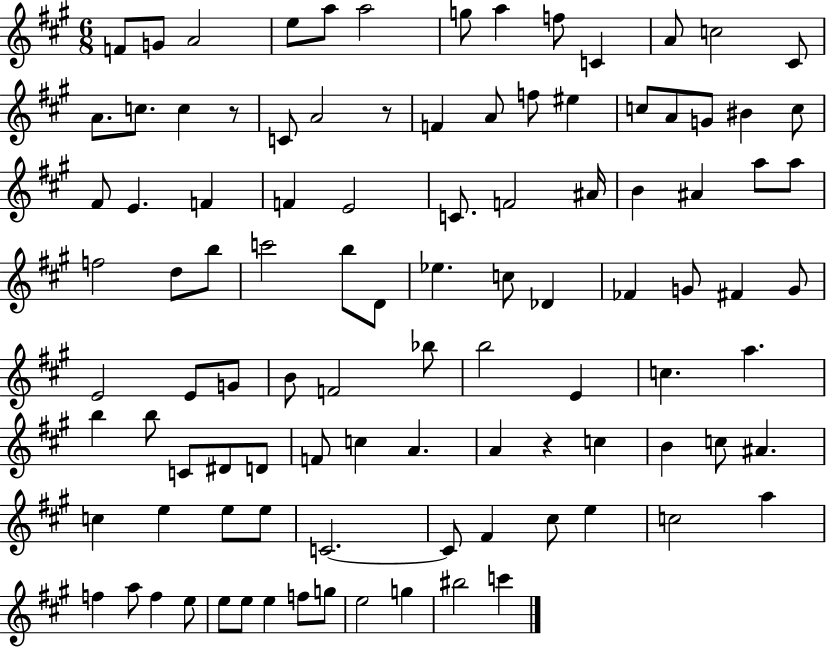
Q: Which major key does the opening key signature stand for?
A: A major